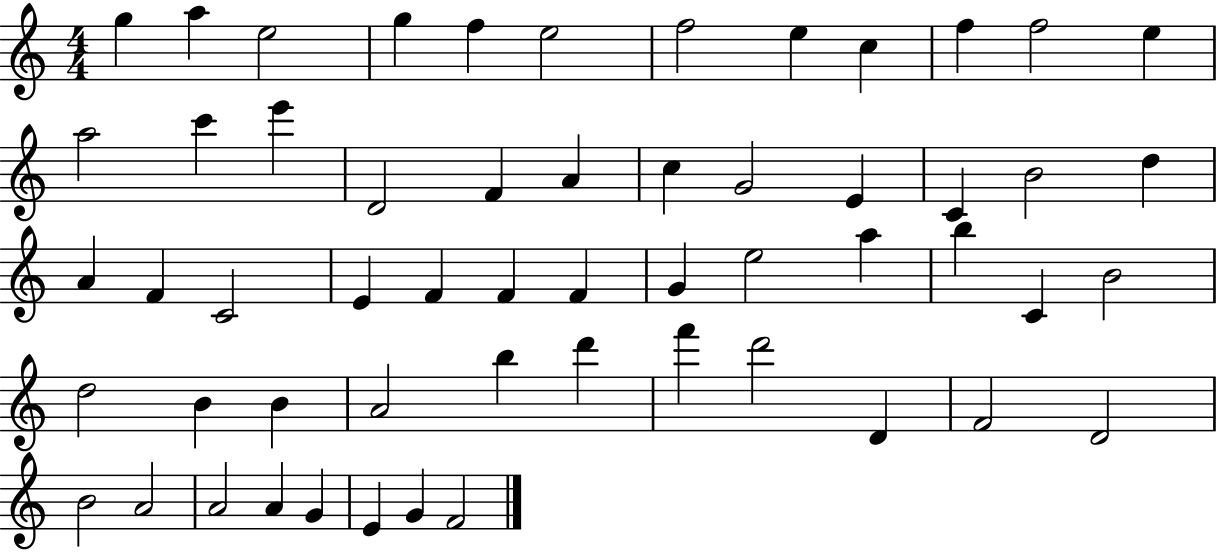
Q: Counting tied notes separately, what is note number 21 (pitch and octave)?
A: E4